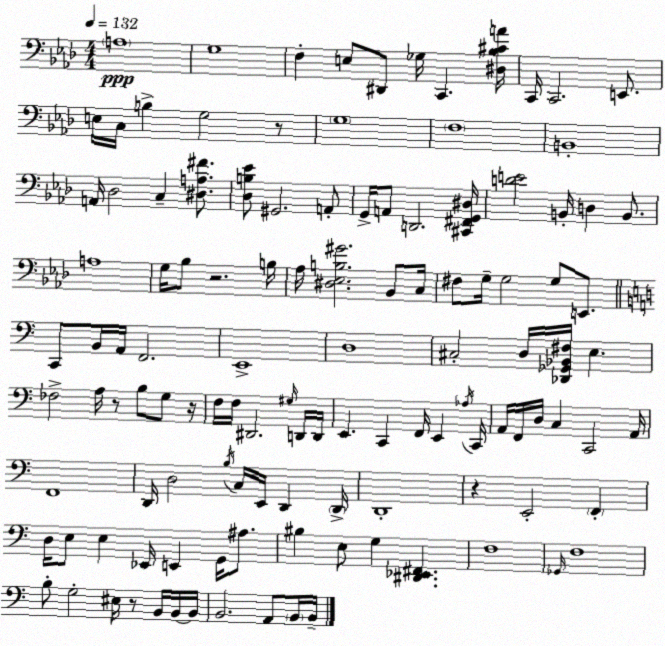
X:1
T:
M:4/4
L:1/8
Q:1/4=132
K:Ab clef=bass
!ppp!=A,8 | G,8 | .F,2 =E, ^D,, _G,/2 C,,3 [^D,B,^C=A]/2 | C,,/2 C,,6 =E,,3/2 |
=E,/2 C,/2 !accent!=B,2 G,4 z | G,8 | F,8 | .=B,,8 |
=A,,/2 D,4 !tenuto!C,2 [^D,=A,^F]3/2 | [D,=B,E] ^G,,6 .=A,, | !accent!G,,/2 =A,, =D,,6 [^C,,^F,,G,,^D,]/2 | [=D=E]4 .=B,,/2 =D,2 =B,,3/2 |
=A,8 | G,/2 B, z6 =B,/2 | A,/2 [^D,E,=B,^G]6 _B,, C,/2 | ^F, !tenuto!G,/2 G,4 G, =E,,3/2 ||
K:C clef=bass
C,, B,,/2 A,,/2 F,,6 | !accent!E,,8 | D,8 | .^C,4 D,/2 [_D,,_G,,_B,,^F,]/2 E,3 |
!accent!_F,4 A,/2 z B, G, z/2 | F,/2 F,/2 ^D,,6 {^G,/2} =D,,/2 =D,,/2 | E,,3 C,,2 F,,/2 E,,2 {/_A,/2} C,,/2 | A,,/2 F,,/2 D,/2 C,2 C,,4 A,,/2 |
F,,8 | D,,/2 D,4 {/B,/2} C,/2 E,,/2 D,,2 !accent!D,,/2 | .D,,8 | z2 .E,,4 .F,,2 |
D,/2 E, E,2 _E,,/2 =E,,2 G,,/2 ^A,3/2 | ^B,2 E, G,2 [^D,,_E,,^F,,]3 | F,8 | {_G,,/2} F,8 |
.B, .G,4 ^E,/2 z B,,/2 B,,/2- B,,/2 | B,,6 A,, B,,/2 !tenuto!B,,/2 |]